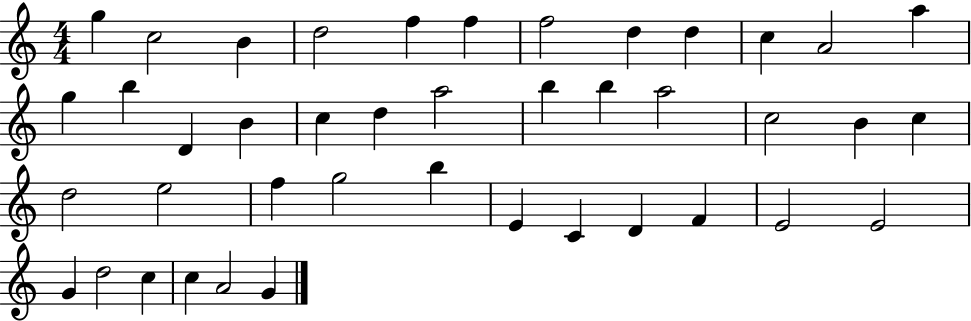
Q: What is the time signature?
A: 4/4